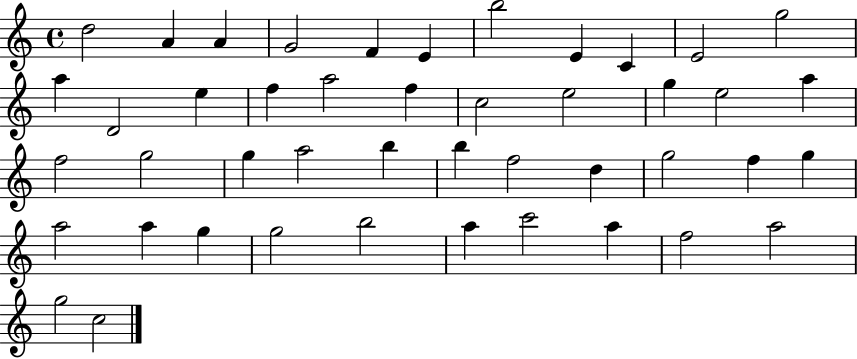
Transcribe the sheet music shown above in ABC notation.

X:1
T:
M:C
L:1/8
K:C
d4 A2 A2 | G4 F2 E2 | b4 E2 C2 | E4 g4 |
a2 D4 e2 | f2 a4 f2 | c4 e4 | g2 e4 a2 |
f4 g4 | g2 a4 b2 | b2 f4 d2 | g4 f2 g2 |
a4 a2 g2 | g4 b4 | a2 c'4 a2 | f4 a4 |
g4 c4 |]